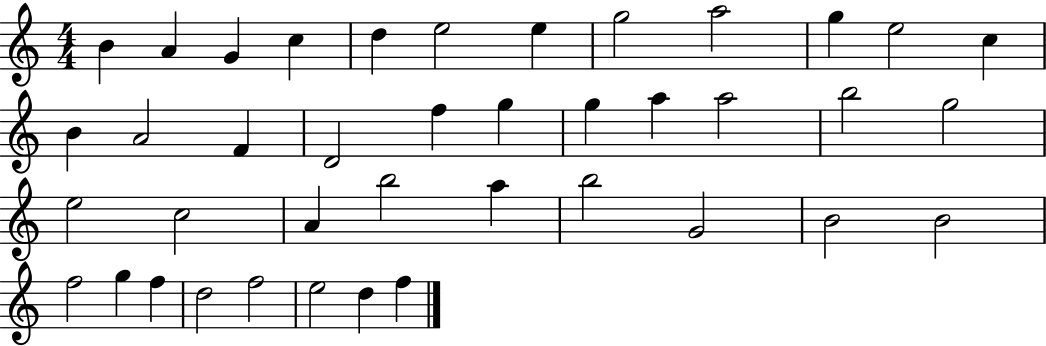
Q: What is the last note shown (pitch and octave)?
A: F5